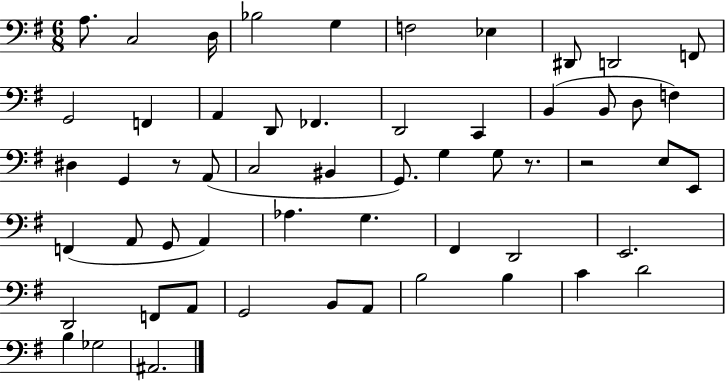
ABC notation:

X:1
T:
M:6/8
L:1/8
K:G clef=bass
A,3/2 C,4 D,/2 | _B,4 G,2 | =F,4 _E,2 | ^D,, =D,,4 =F,, |
G,,4 =F,,2 | A,,2 D,, _F,,3 | D,,4 C,,2 | (B,,2 B,, D, =F,2) |
^D,2 G,,2 z (A,, | C,4 ^B,,2 | G,,3/2) G,2 G, z3/2 | z4 E, E,, |
(=F,,2 A,, G,, A,,2) | _A,3 G,3 | F,,2 D,,4 | E,,6 |
D,,4 =F,, A,, | G,,4 B,, A,, | B,4 B,2 | C2 D4 |
B,2 _G,4 | ^A,,6 |]